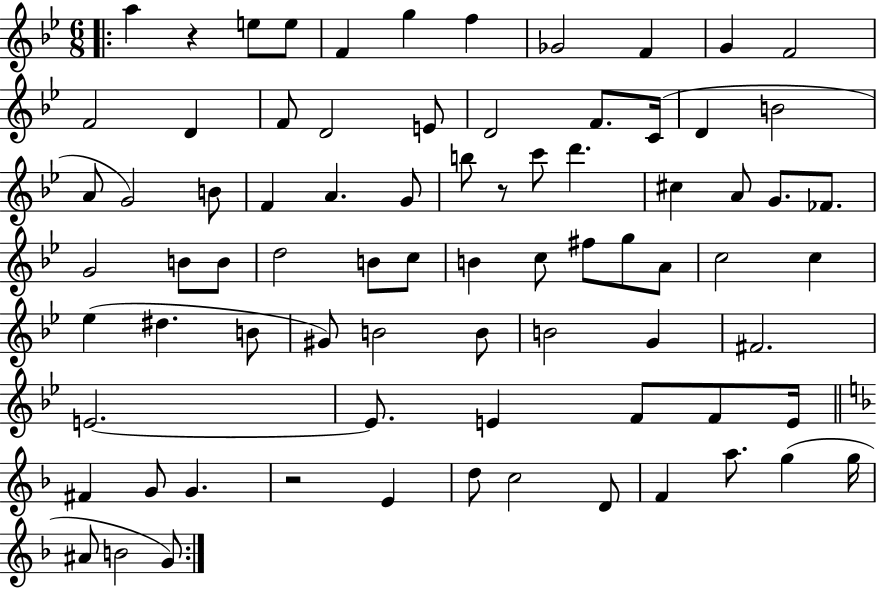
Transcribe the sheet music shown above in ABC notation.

X:1
T:
M:6/8
L:1/8
K:Bb
|: a2 z2 =e =e | F2 g2 f2 | _G4 F2 | G2 F4 |
F4 D2 | F D4 =E | D4 F3/2 (C/2 | D2 =B4 |
A G4) =B | F2 A3 G | =b z c' d'3 | ^c2 A G3/2 _F3/2 |
G4 =B =B | d4 =B c | =B2 c ^f g A | c4 c2 |
(e2 ^d3 =B | ^G) =B4 =B | =B4 G2 | ^F6 |
=E6- | =E3/2 =E2 F F =E/2 ||
K:Dm
^F2 G G3 | z4 E2 | d c4 D | F2 a3/2 (g2 g/2 |
^A =B4 G) :|